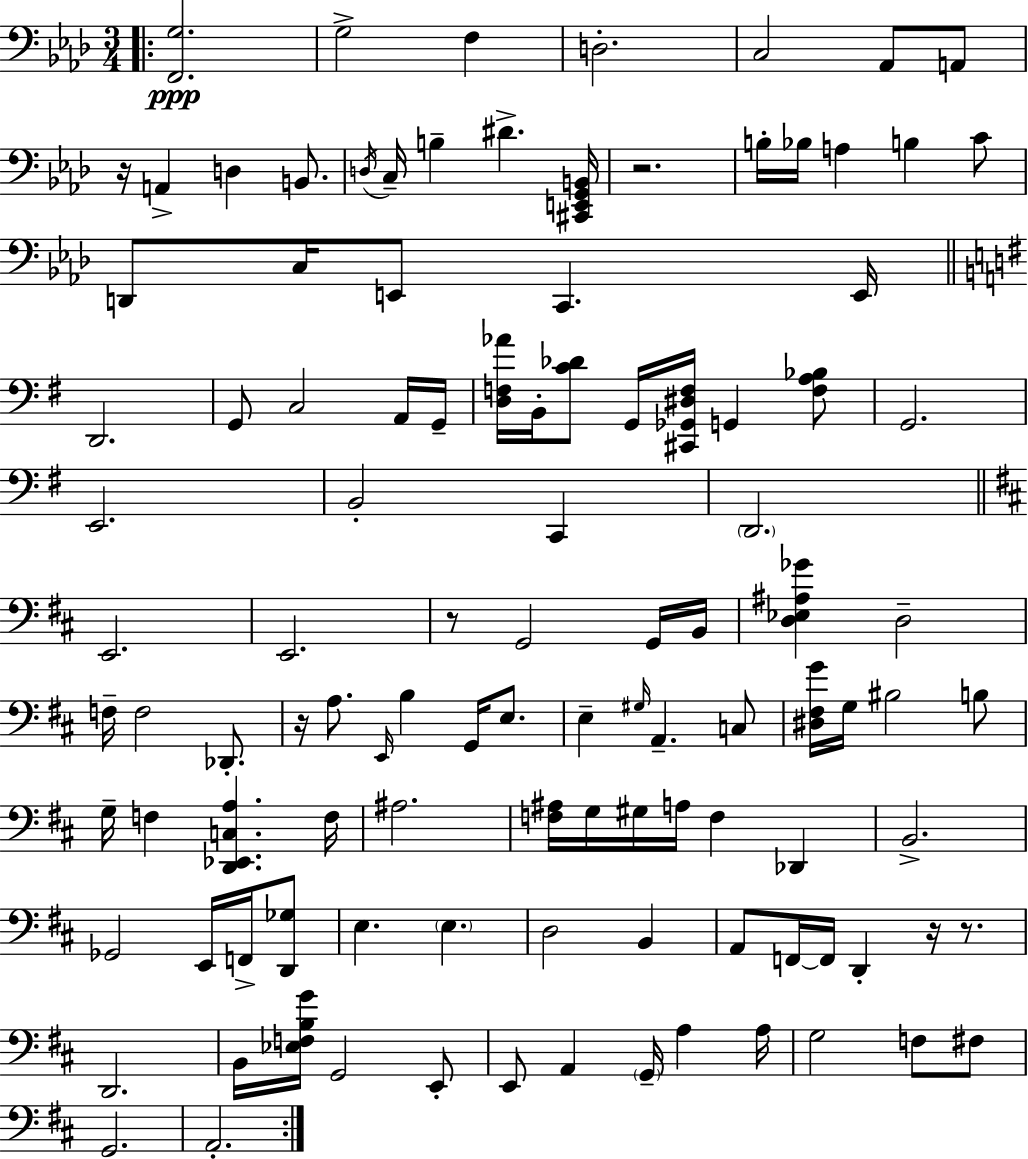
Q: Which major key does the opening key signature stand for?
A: Ab major